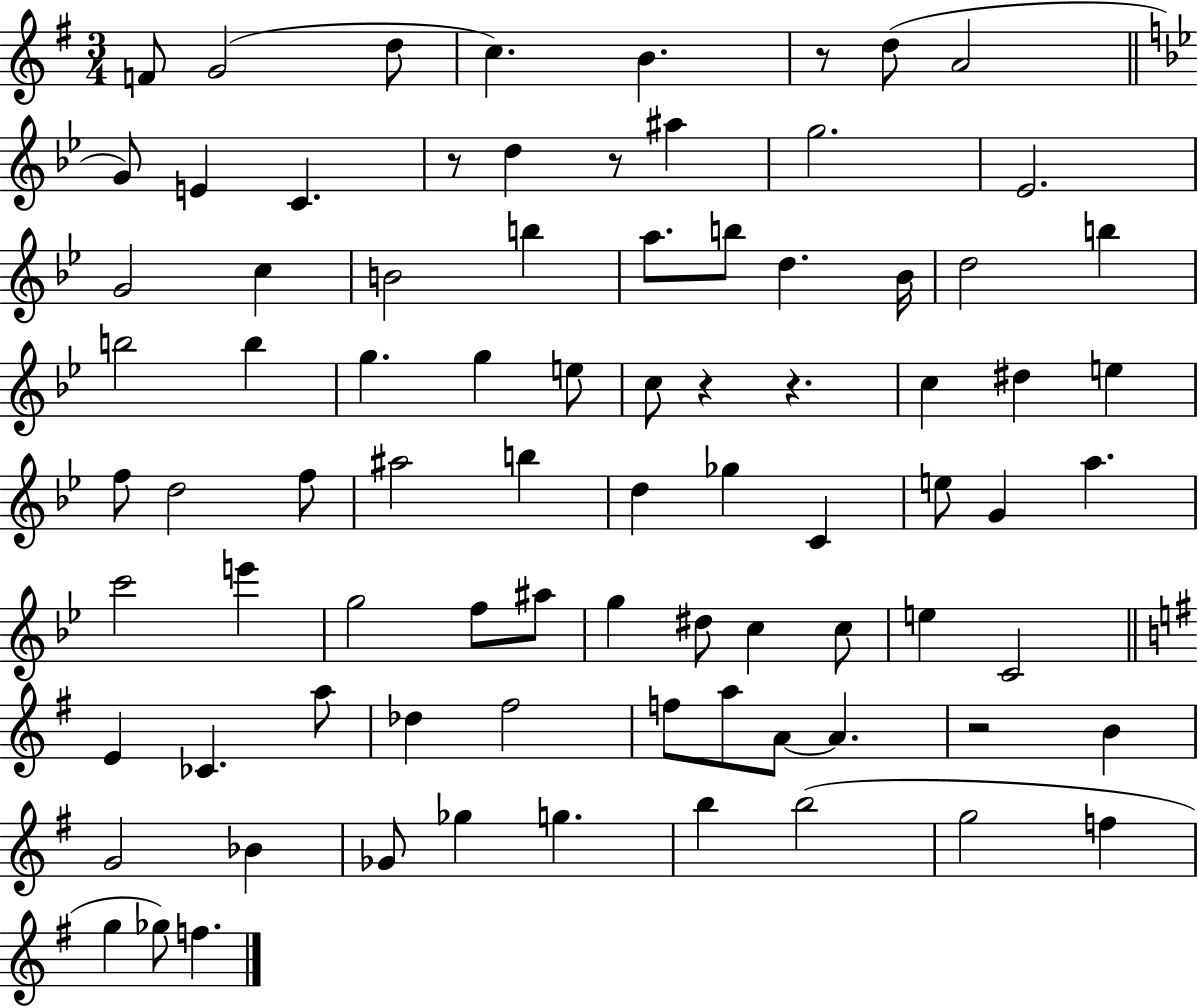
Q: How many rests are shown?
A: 6